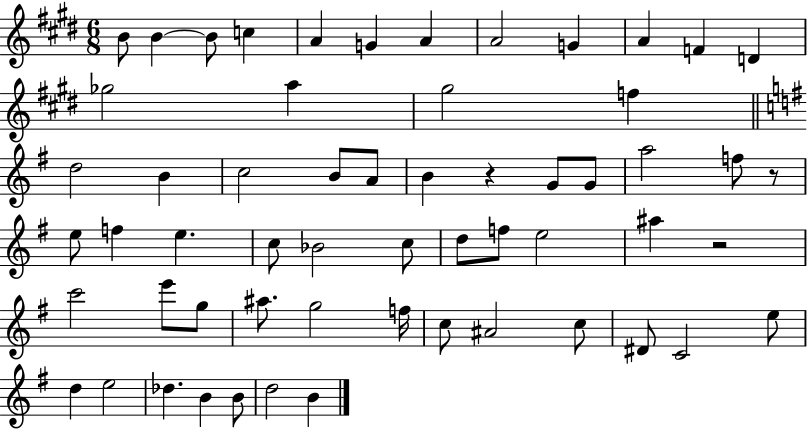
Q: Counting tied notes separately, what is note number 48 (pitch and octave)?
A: E5